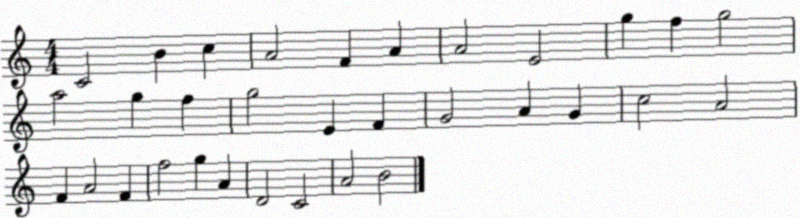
X:1
T:
M:4/4
L:1/8
K:C
C4 B2 c2 | A4 F2 A2 | A4 E4 | g2 f2 g4 |
a4 g2 f2 | g4 E2 F2 | G4 A2 G2 | c4 A4 |
F2 A4 F2 | f4 g2 A2 | D4 C4 | A4 B4 |]